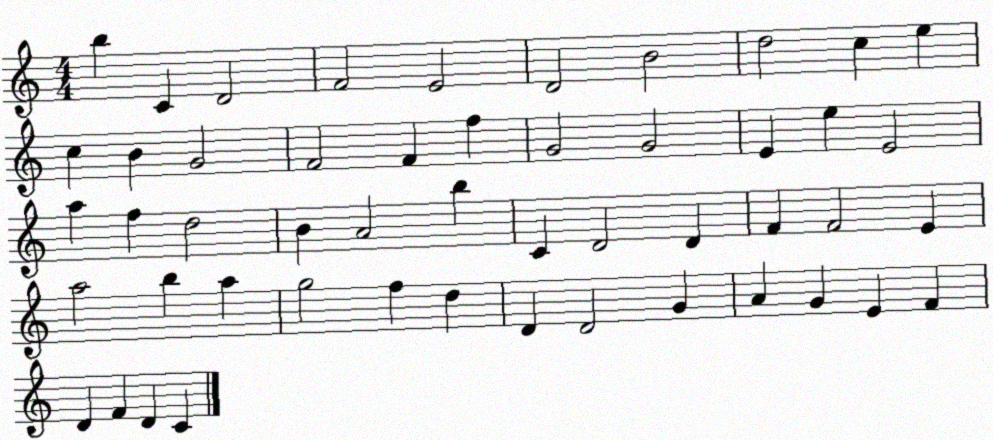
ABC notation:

X:1
T:
M:4/4
L:1/8
K:C
b2 C2 D4 | F4 E4 | D4 B4 | d4 c2 e2 |
c2 B2 G4 | F4 F2 f2 | G4 G4 | E2 e2 E4 |
a2 f2 d4 | B2 A4 b2 | C2 D4 D2 | F2 F4 E2 |
a4 b2 a2 | g4 f2 d2 | D2 D4 G2 | A2 G2 E2 F2 |
D2 F2 D2 C2 |]